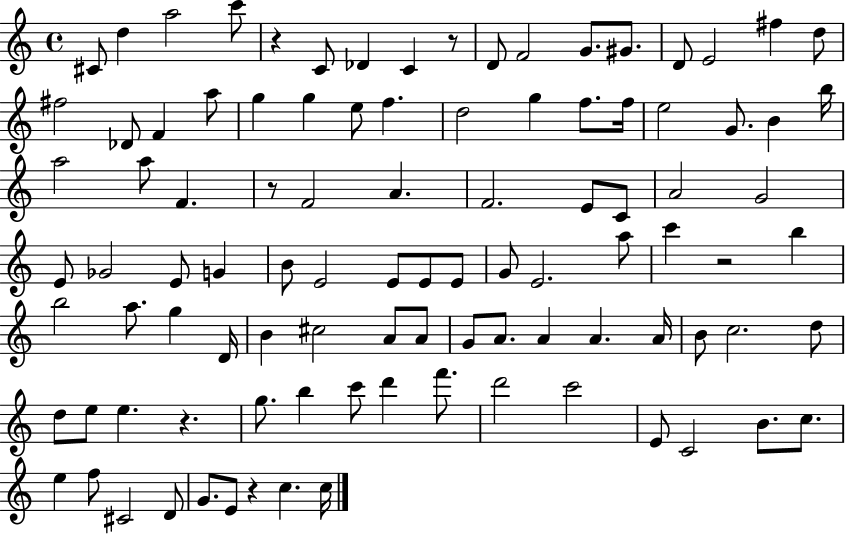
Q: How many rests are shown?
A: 6